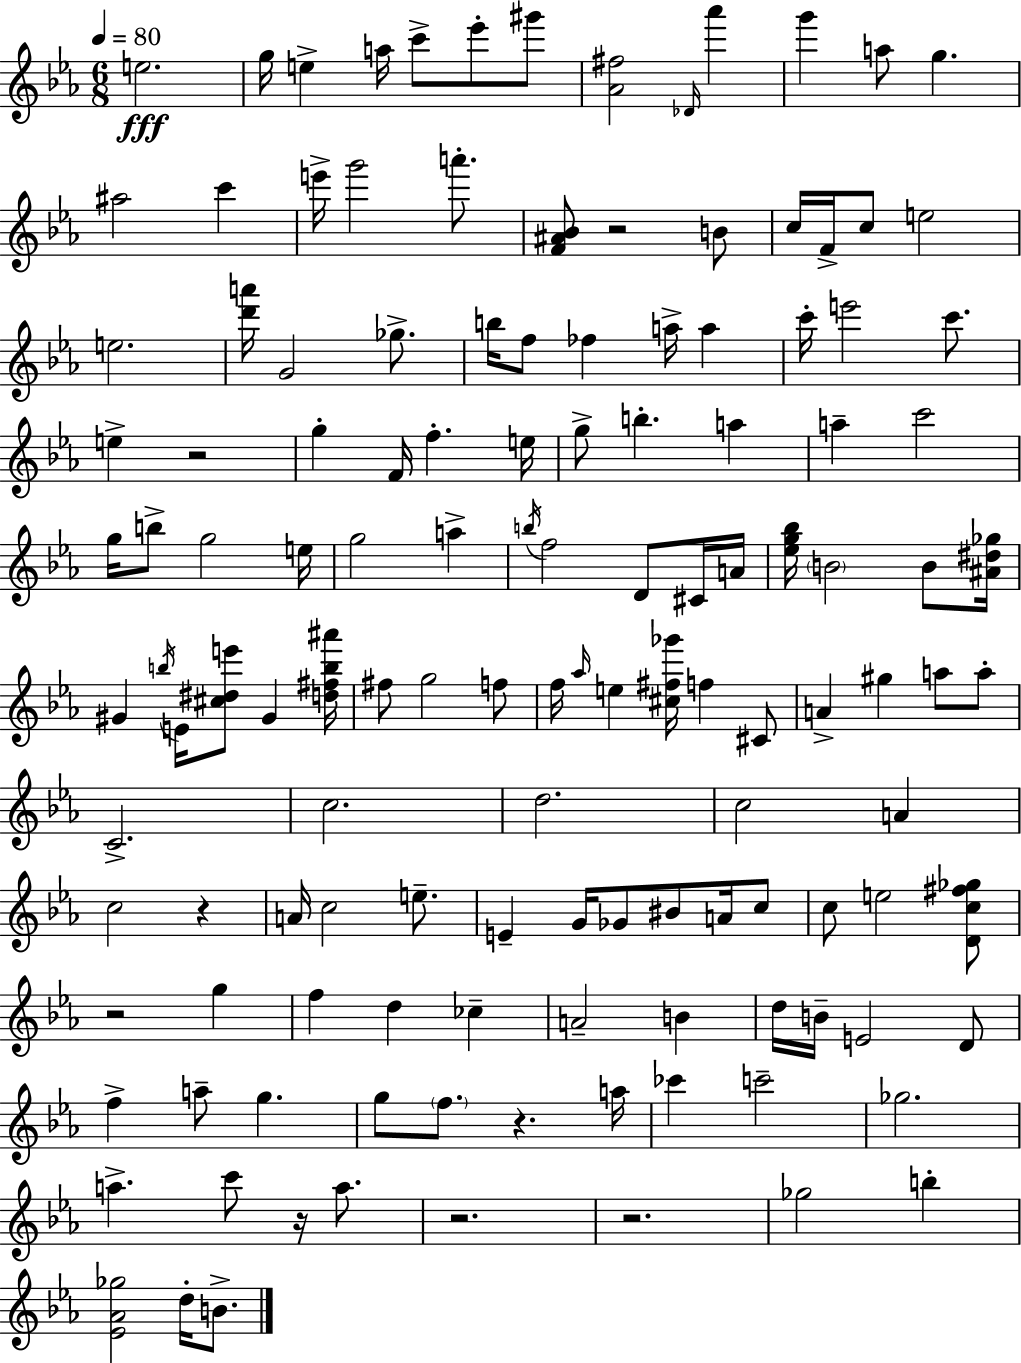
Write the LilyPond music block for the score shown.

{
  \clef treble
  \numericTimeSignature
  \time 6/8
  \key c \minor
  \tempo 4 = 80
  e''2.\fff | g''16 e''4-> a''16 c'''8-> ees'''8-. gis'''8 | <aes' fis''>2 \grace { des'16 } aes'''4 | g'''4 a''8 g''4. | \break ais''2 c'''4 | e'''16-> g'''2 a'''8.-. | <f' ais' bes'>8 r2 b'8 | c''16 f'16-> c''8 e''2 | \break e''2. | <d''' a'''>16 g'2 ges''8.-> | b''16 f''8 fes''4 a''16-> a''4 | c'''16-. e'''2 c'''8. | \break e''4-> r2 | g''4-. f'16 f''4.-. e''16 | g''8-> b''4.-. a''4 | a''4-- c'''2 | \break g''16 b''8-> g''2 e''16 | g''2 a''4-> | \acciaccatura { b''16 } f''2 d'8 cis'16 a'16 | <ees'' g'' bes''>16 \parenthesize b'2 b'8 <ais' dis'' ges''>16 | \break gis'4 \acciaccatura { b''16 } e'16 <cis'' dis'' e'''>8 gis'4 <d'' fis'' b'' ais'''>16 | fis''8 g''2 f''8 | f''16 \grace { aes''16 } e''4 <cis'' fis'' ges'''>16 f''4 cis'8 | a'4-> gis''4 a''8 a''8-. | \break c'2.-> | c''2. | d''2. | c''2 a'4 | \break c''2 r4 | a'16 c''2 e''8.-- | e'4-- g'16 ges'8 bis'8 a'16 c''8 | c''8 e''2 <d' c'' fis'' ges''>8 | \break r2 g''4 | f''4 d''4 ces''4-- | a'2-- b'4 | d''16 b'16-- e'2 d'8 | \break f''4-> a''8-- g''4. | g''8 \parenthesize f''8. r4. a''16 | ces'''4 c'''2-- | ges''2. | \break a''4.-> c'''8 r16 a''8. | r2. | r2. | ges''2 b''4-. | \break <ees' aes' ges''>2 d''16-. b'8.-> | \bar "|."
}